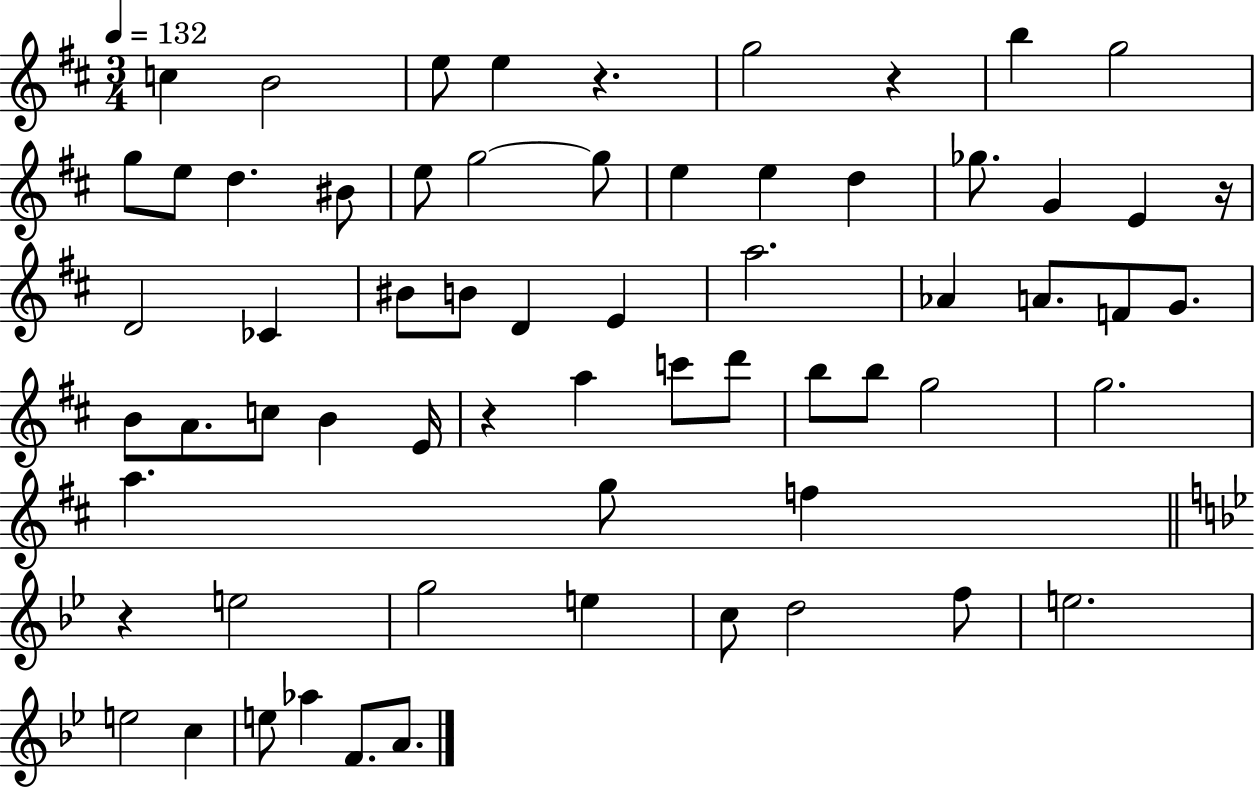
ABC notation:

X:1
T:
M:3/4
L:1/8
Q:1/4=132
K:D
=c2 B4 | e e2 z3 | g4 z2 | b2 g4 |
g e d3 ^B | e g4- g | e2 e2 d2 | _g3/2 =G2 E2 z/2 |
D4 _C2 | ^B =B D2 E2 | a6 | _A2 =A3/2 =F G3/2 |
B A3/2 =c B2 E/2 | z2 a2 =c' d' | b b g4 | g6 |
a3 g =f2 ||
K:Bb
z2 =e4 | g4 =e2 | c d4 f | =e6 |
=e4 c2 | =e _a2 F3/2 =A3/2 |]